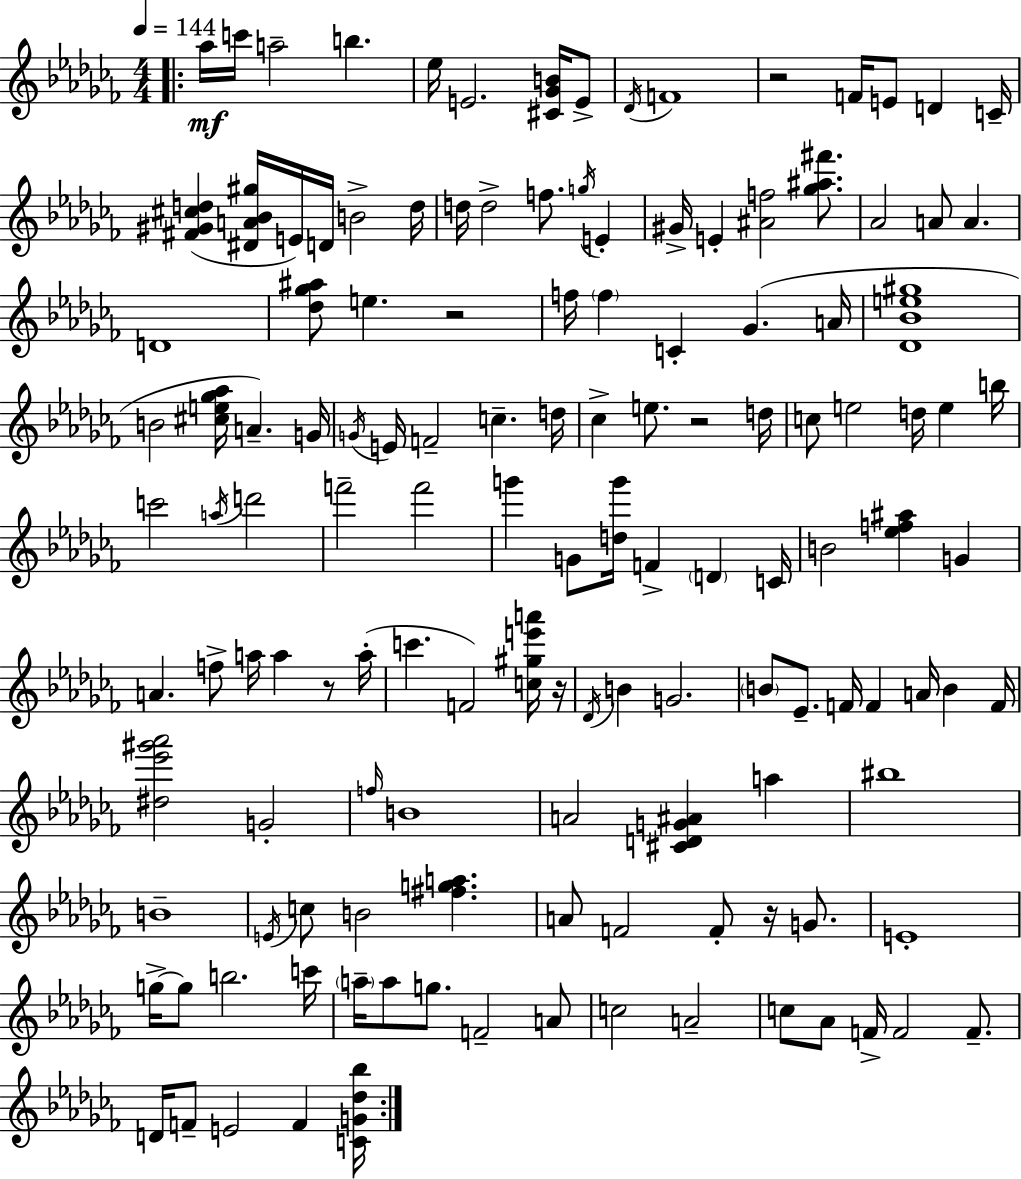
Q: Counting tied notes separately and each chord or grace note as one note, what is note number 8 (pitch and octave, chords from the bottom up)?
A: E4